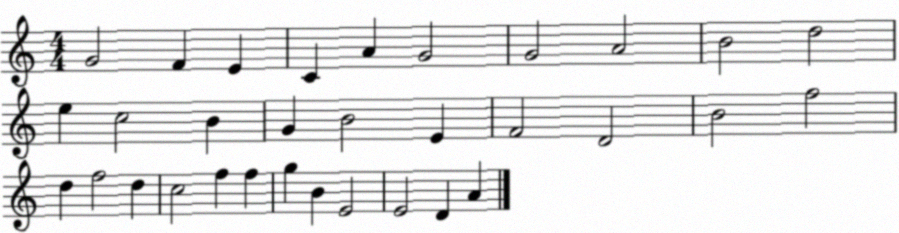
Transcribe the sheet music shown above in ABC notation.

X:1
T:
M:4/4
L:1/8
K:C
G4 F2 E2 | C2 A2 G4 | G4 A4 | B4 d4 |
e2 c4 B2 | G2 B4 E2 | F4 D4 | B4 f4 |
d2 f4 d2 | c4 f2 f2 | g2 B2 E4 | E4 D2 A2 |]